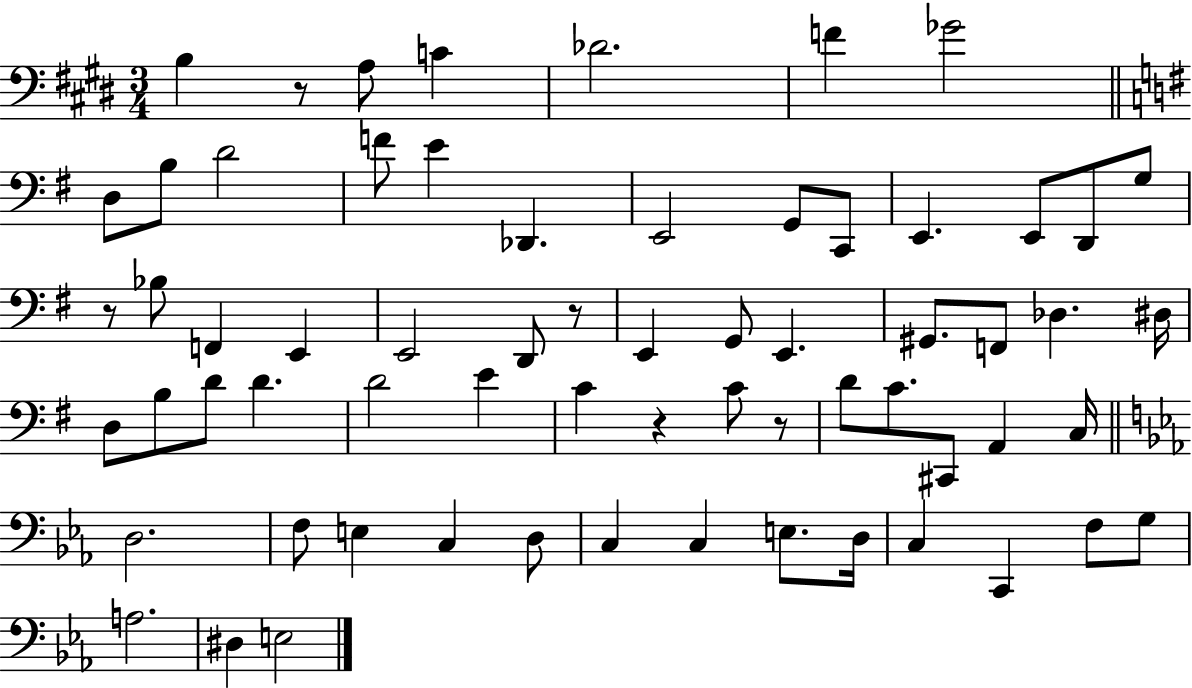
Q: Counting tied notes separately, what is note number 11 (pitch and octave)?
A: E4